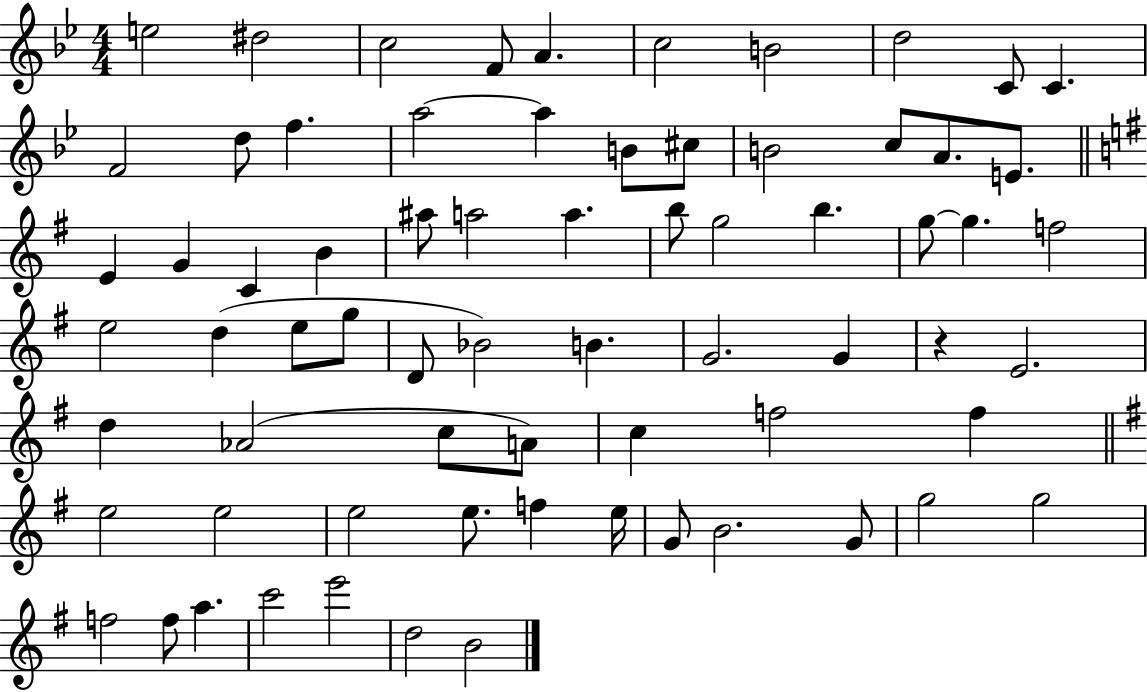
E5/h D#5/h C5/h F4/e A4/q. C5/h B4/h D5/h C4/e C4/q. F4/h D5/e F5/q. A5/h A5/q B4/e C#5/e B4/h C5/e A4/e. E4/e. E4/q G4/q C4/q B4/q A#5/e A5/h A5/q. B5/e G5/h B5/q. G5/e G5/q. F5/h E5/h D5/q E5/e G5/e D4/e Bb4/h B4/q. G4/h. G4/q R/q E4/h. D5/q Ab4/h C5/e A4/e C5/q F5/h F5/q E5/h E5/h E5/h E5/e. F5/q E5/s G4/e B4/h. G4/e G5/h G5/h F5/h F5/e A5/q. C6/h E6/h D5/h B4/h